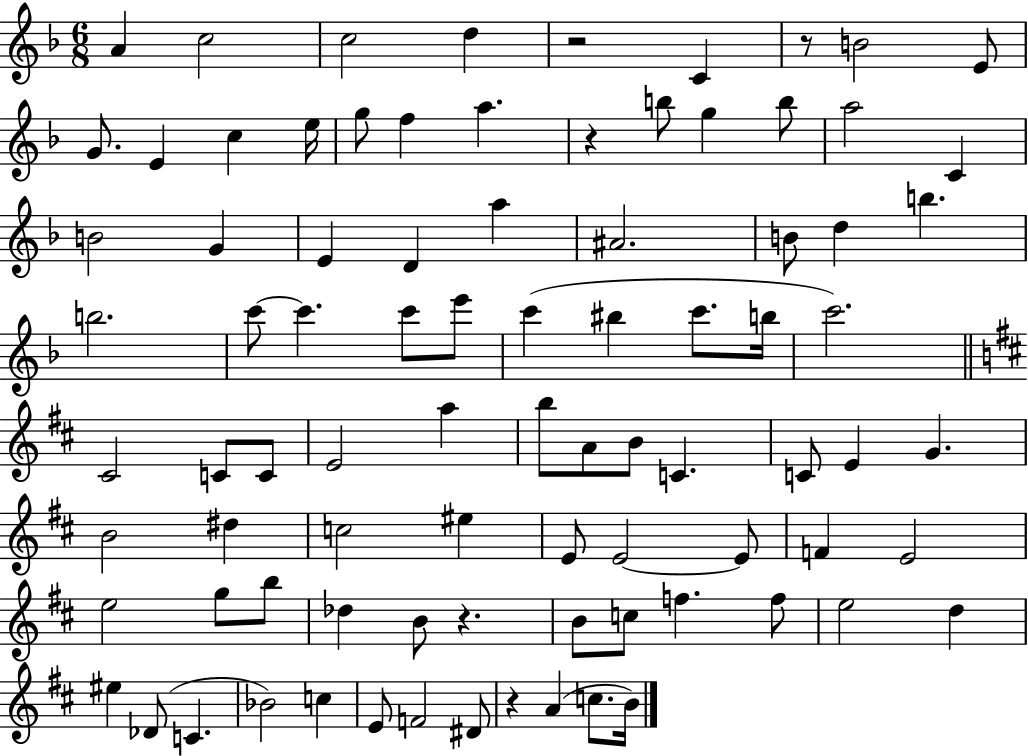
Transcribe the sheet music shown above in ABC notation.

X:1
T:
M:6/8
L:1/8
K:F
A2 c4 | c4 d2 | z4 C2 | z =B4 E |
G3/2 E2 c2 e/2 | g f2 a3 | z2 =b g2 =b | a4 C2 |
=B4 G2 | E2 D2 a2 | ^A6 | =B d2 =b3 |
=b6 | c'- c'3 c' e' | (c'2 ^b2 c'3/2 =b/2 | c'6) ||
K:D
C4 =C =C | E4 a2 | b A B =C3 | =C E2 G3 |
B4 ^d2 | =c4 ^e2 | E E4- E | =F2 E4 |
e4 g b | _d2 B z3 | B =c =f3 =f | e4 d2 |
^e2 (_D =C3 | _B4) =c2 | E =F4 ^D | z2 (A2 =c3/2 B/2) |]